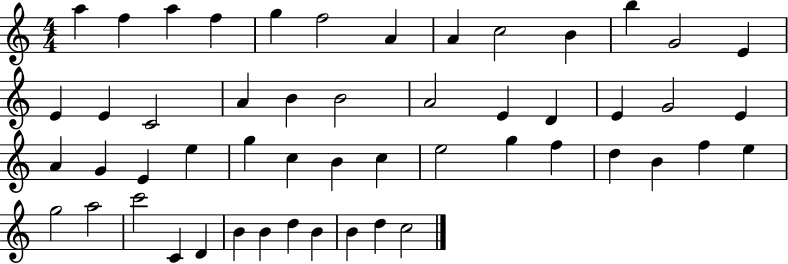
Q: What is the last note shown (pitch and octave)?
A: C5